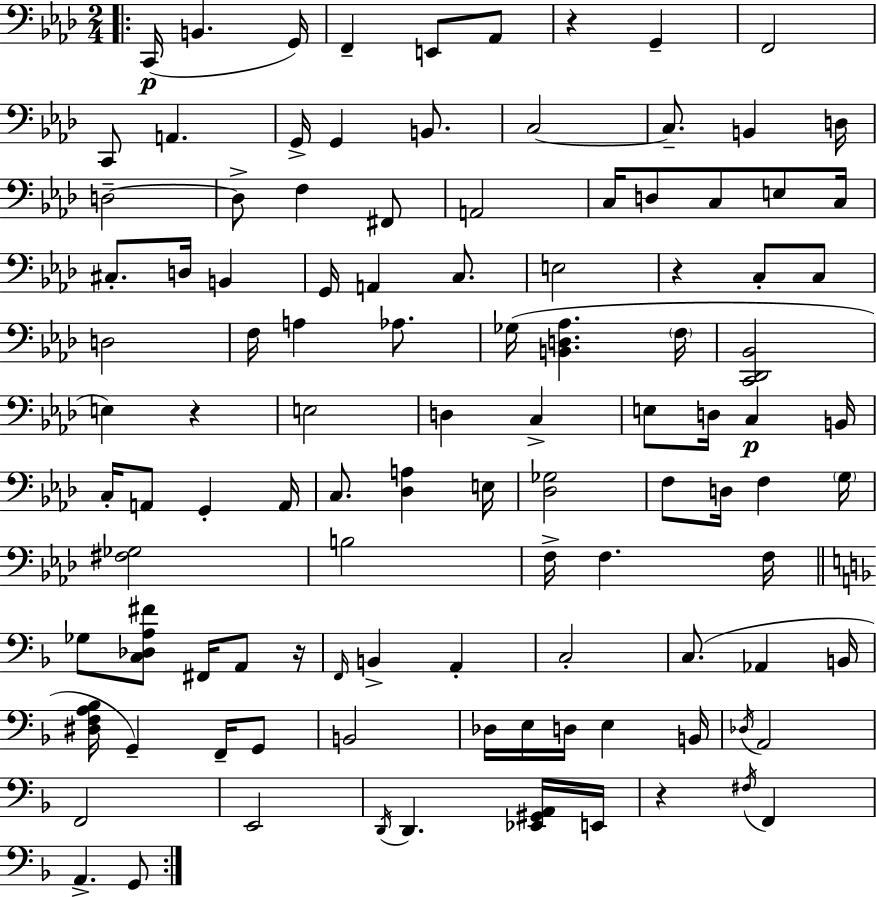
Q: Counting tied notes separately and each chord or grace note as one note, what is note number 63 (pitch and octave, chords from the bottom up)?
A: F3